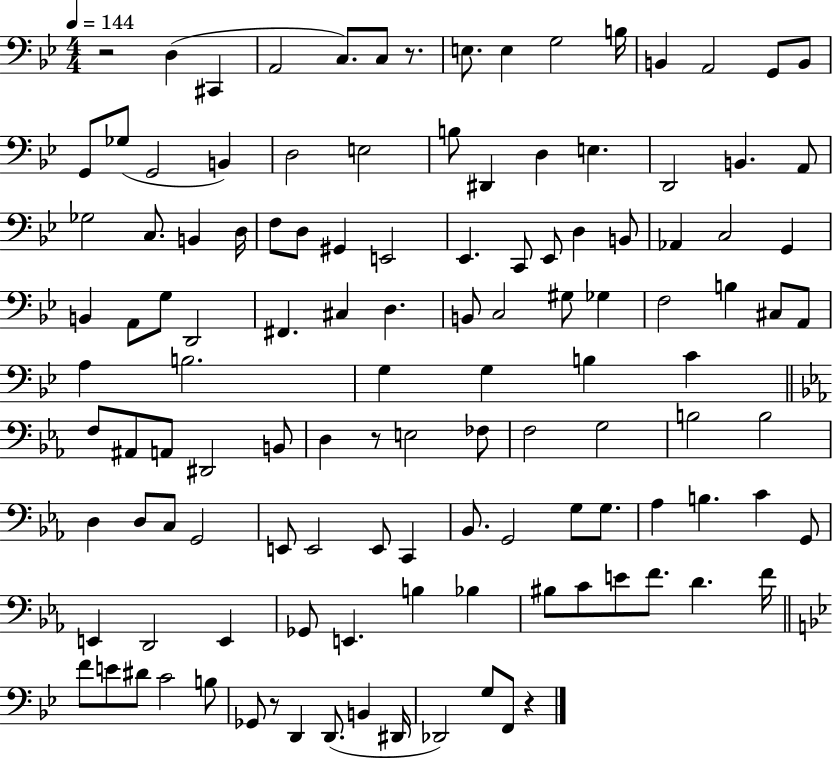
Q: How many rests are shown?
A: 5